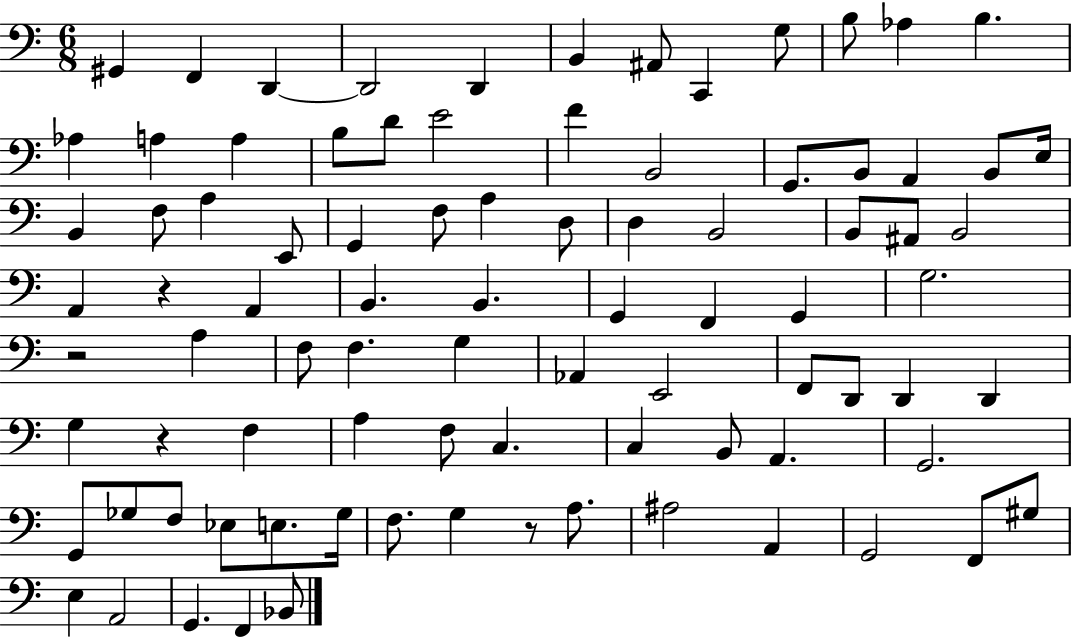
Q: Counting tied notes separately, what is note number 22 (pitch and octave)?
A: B2